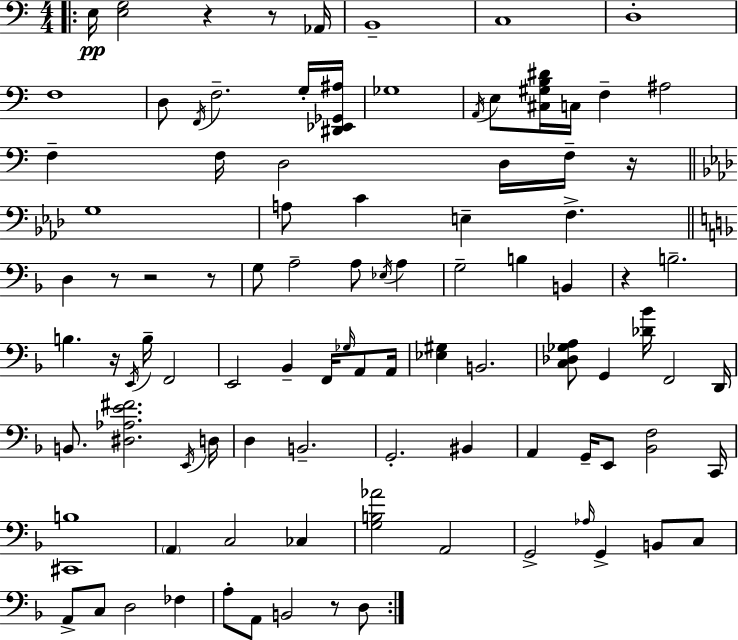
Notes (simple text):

E3/s [E3,G3]/h R/q R/e Ab2/s B2/w C3/w D3/w F3/w D3/e {F2/s} F3/h. G3/s [D#2,Eb2,Gb2,A#3]/s Gb3/w {A2/s} E3/e [C#3,G#3,B3,D#4]/s C3/s F3/q A#3/h F3/q F3/s D3/h D3/s F3/s R/s G3/w A3/e C4/q E3/q F3/q. D3/q R/e R/h R/e G3/e A3/h A3/e {Eb3/s} A3/q G3/h B3/q B2/q R/q B3/h. B3/q. R/s {E2/s} B3/s F2/h E2/h Bb2/q F2/s {Gb3/s} A2/e A2/s [Eb3,G#3]/q B2/h. [C3,Db3,Gb3,A3]/e G2/q [Db4,Bb4]/s F2/h D2/s B2/e. [D#3,Ab3,E4,F#4]/h. {E2/s} D3/s D3/q B2/h. G2/h. B#2/q A2/q G2/s E2/e [Bb2,F3]/h C2/s [C#2,B3]/w A2/q C3/h Cb3/q [G3,B3,Ab4]/h A2/h G2/h {Ab3/s} G2/q B2/e C3/e A2/e C3/e D3/h Fb3/q A3/e A2/e B2/h R/e D3/e